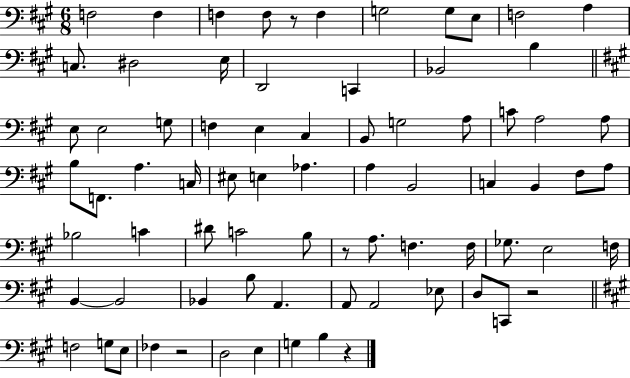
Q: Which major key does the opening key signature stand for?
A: A major